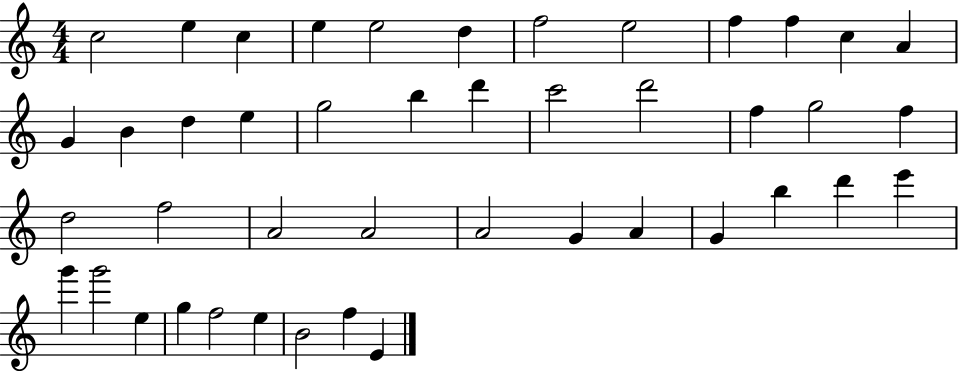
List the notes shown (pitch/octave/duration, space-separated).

C5/h E5/q C5/q E5/q E5/h D5/q F5/h E5/h F5/q F5/q C5/q A4/q G4/q B4/q D5/q E5/q G5/h B5/q D6/q C6/h D6/h F5/q G5/h F5/q D5/h F5/h A4/h A4/h A4/h G4/q A4/q G4/q B5/q D6/q E6/q G6/q G6/h E5/q G5/q F5/h E5/q B4/h F5/q E4/q